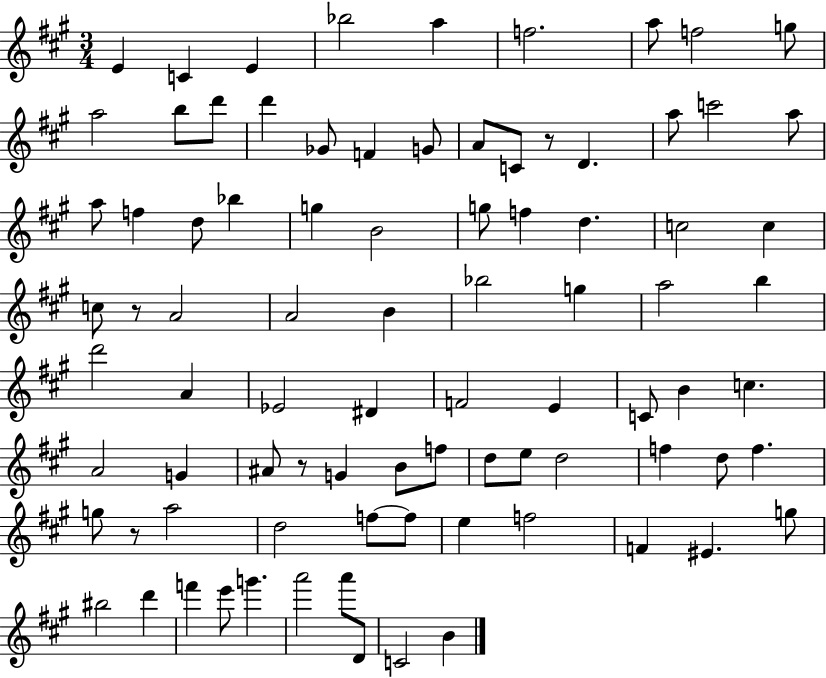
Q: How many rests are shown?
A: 4